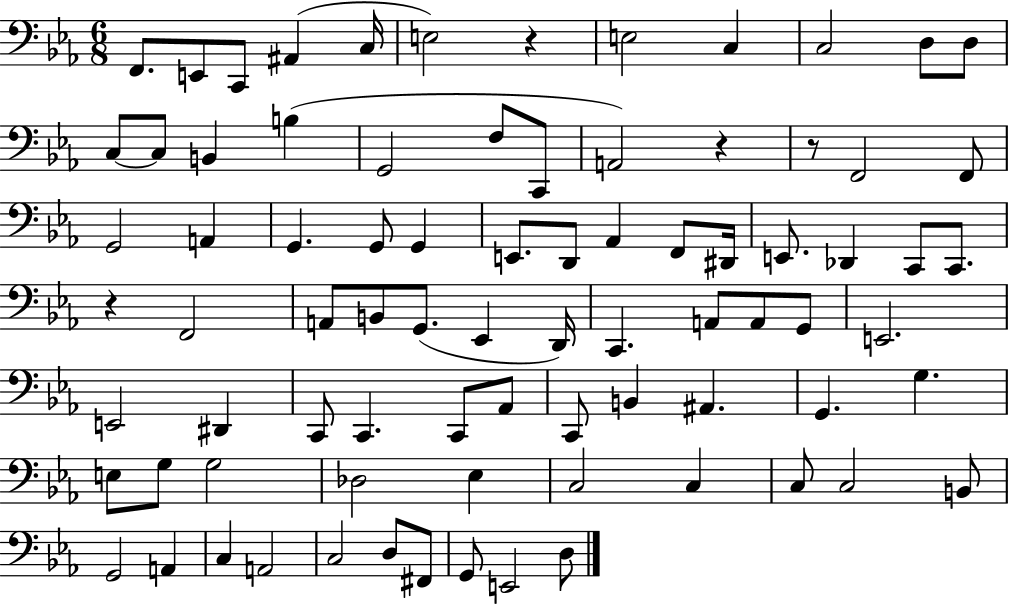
{
  \clef bass
  \numericTimeSignature
  \time 6/8
  \key ees \major
  f,8. e,8 c,8 ais,4( c16 | e2) r4 | e2 c4 | c2 d8 d8 | \break c8~ c8 b,4 b4( | g,2 f8 c,8 | a,2) r4 | r8 f,2 f,8 | \break g,2 a,4 | g,4. g,8 g,4 | e,8. d,8 aes,4 f,8 dis,16 | e,8. des,4 c,8 c,8. | \break r4 f,2 | a,8 b,8 g,8.( ees,4 d,16) | c,4. a,8 a,8 g,8 | e,2. | \break e,2 dis,4 | c,8 c,4. c,8 aes,8 | c,8 b,4 ais,4. | g,4. g4. | \break e8 g8 g2 | des2 ees4 | c2 c4 | c8 c2 b,8 | \break g,2 a,4 | c4 a,2 | c2 d8 fis,8 | g,8 e,2 d8 | \break \bar "|."
}